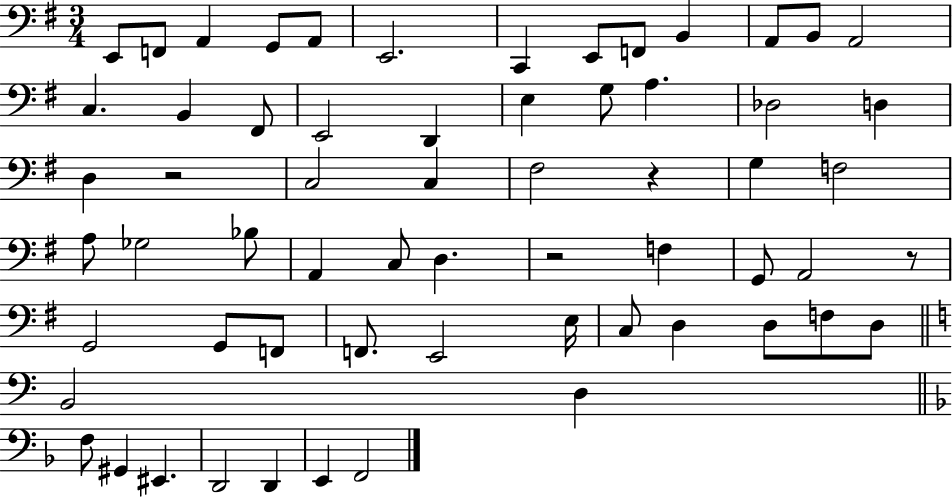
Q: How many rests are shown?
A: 4